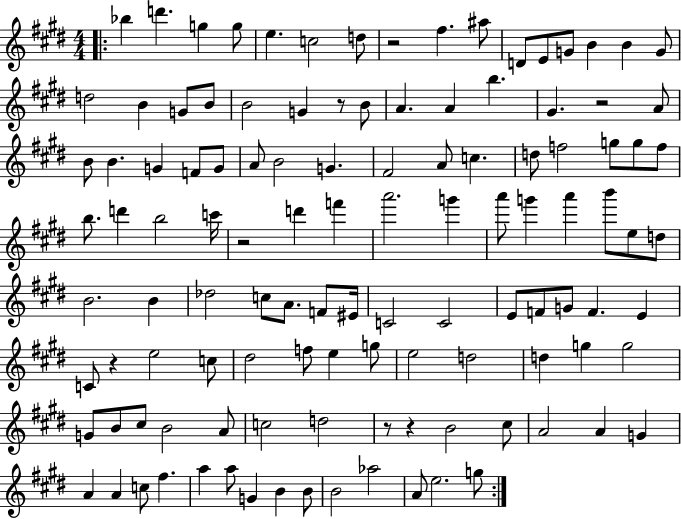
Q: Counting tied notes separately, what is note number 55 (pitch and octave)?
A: B6